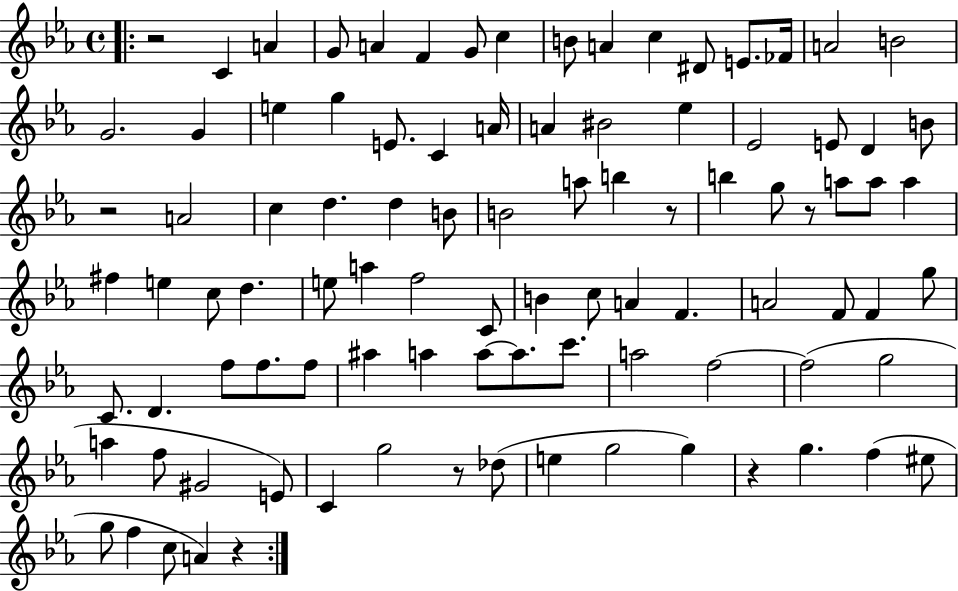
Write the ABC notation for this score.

X:1
T:
M:C
L:1/8
K:Eb
|: z4 C2 =A2 | G =A2 F2 G c2 | =B =A2 c2 ^D =E3/2 _F/2 | =A4 =B4 |
G6 G2 | =e2 g2 =E3/2 C2 =A/2 | =A2 ^B4 e2 | E4 =E D2 =B |
z4 =A4 | c2 d3 d2 =B | =B4 =a =b2 z | =b2 g z =a =a =a2 |
^f2 =e2 c d3 | =e =a2 f4 C | =B2 c =A2 F3 | =A4 F F2 g |
C3/2 D3 f f3/2 f | ^a2 =a2 =a- =a3/2 c'3/2 | =a4 f4- | (f4 g4 |
=a2 f ^G4 =E) | C2 g4 z (_d | =e2 g4 g2) | z2 g3 (f2 ^e |
g f2 c =A2) z2 :|